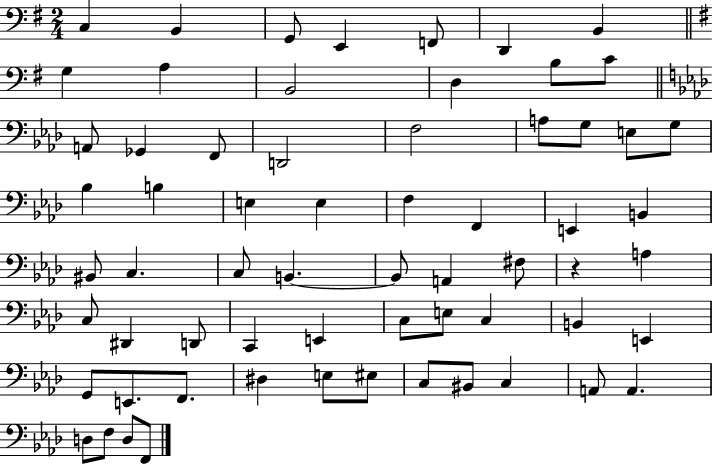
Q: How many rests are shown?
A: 1